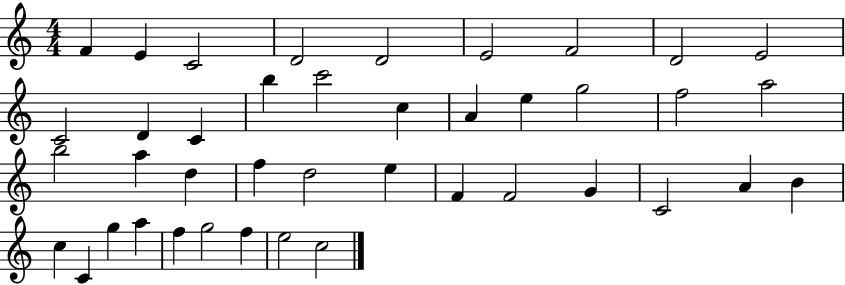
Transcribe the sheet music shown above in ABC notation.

X:1
T:
M:4/4
L:1/8
K:C
F2 E2 C4 | D4 D4 | E4 F4 | D4 E4 |
C4 D2 C2 | b2 c'4 c2 | A2 e2 g4 | f4 a4 |
b4 a2 d2 | f2 d4 e2 | F2 F4 G2 | C4 A2 B2 |
c2 C2 g2 a2 | f2 g4 f2 | e4 c4 |]